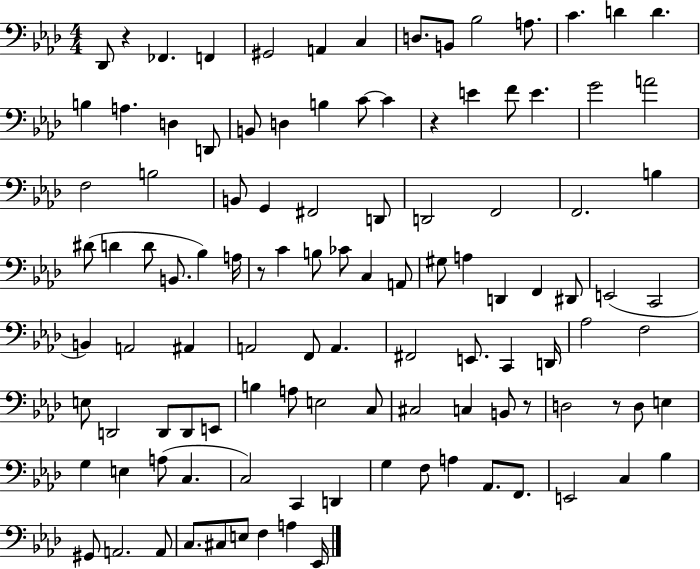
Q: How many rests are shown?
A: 5